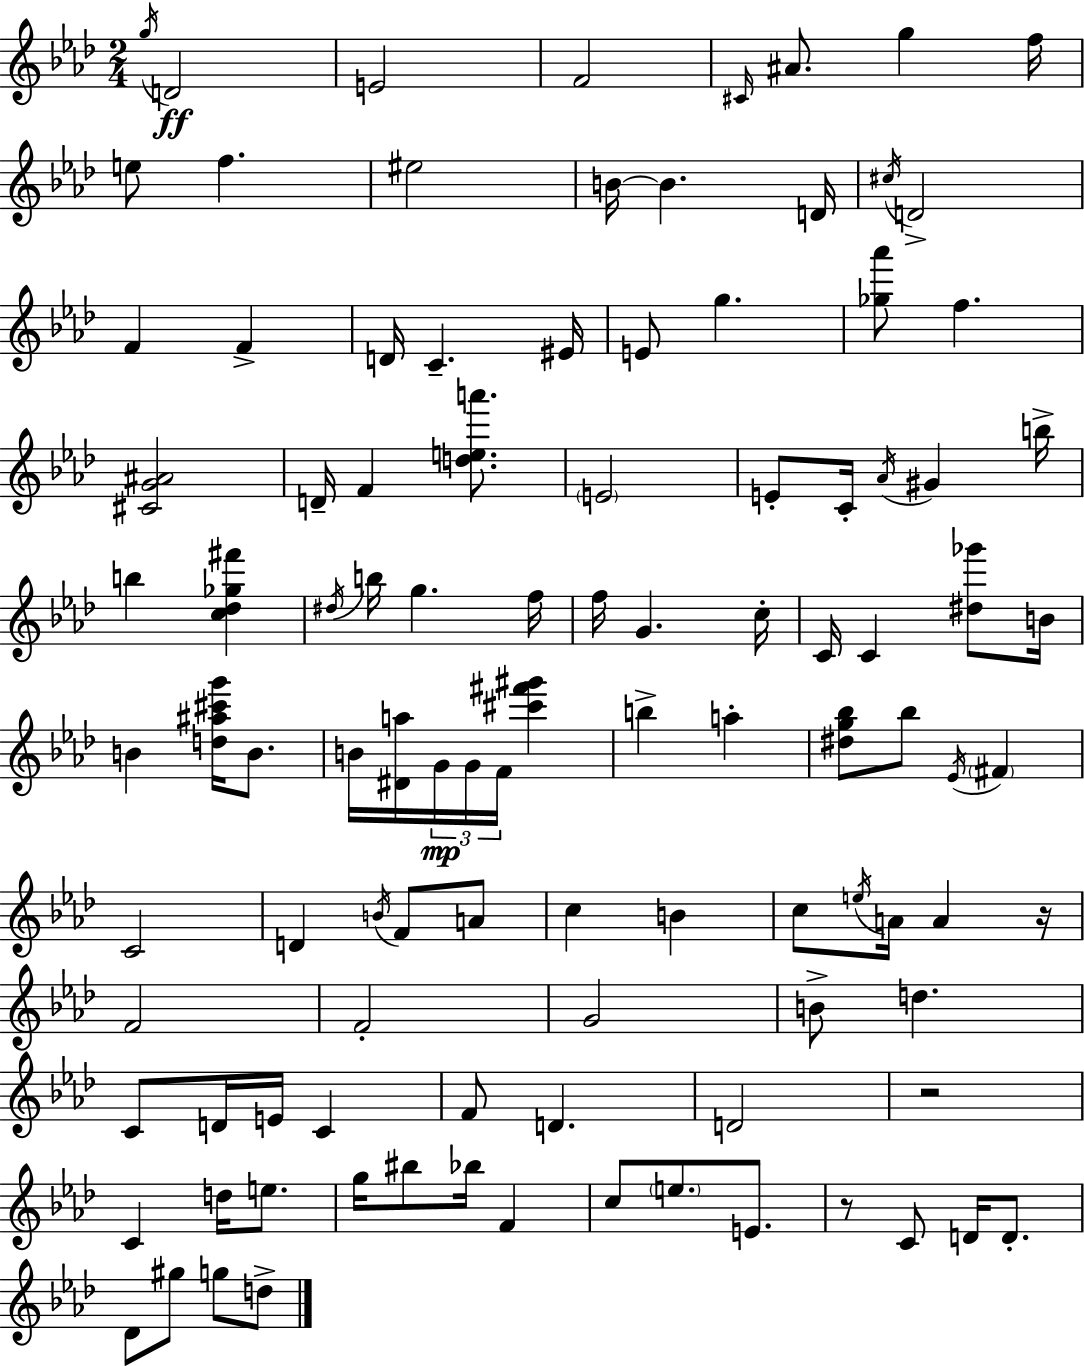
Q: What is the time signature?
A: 2/4